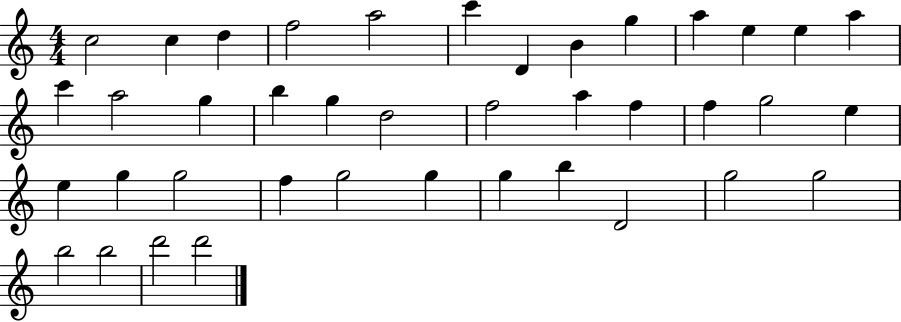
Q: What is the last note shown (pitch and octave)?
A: D6